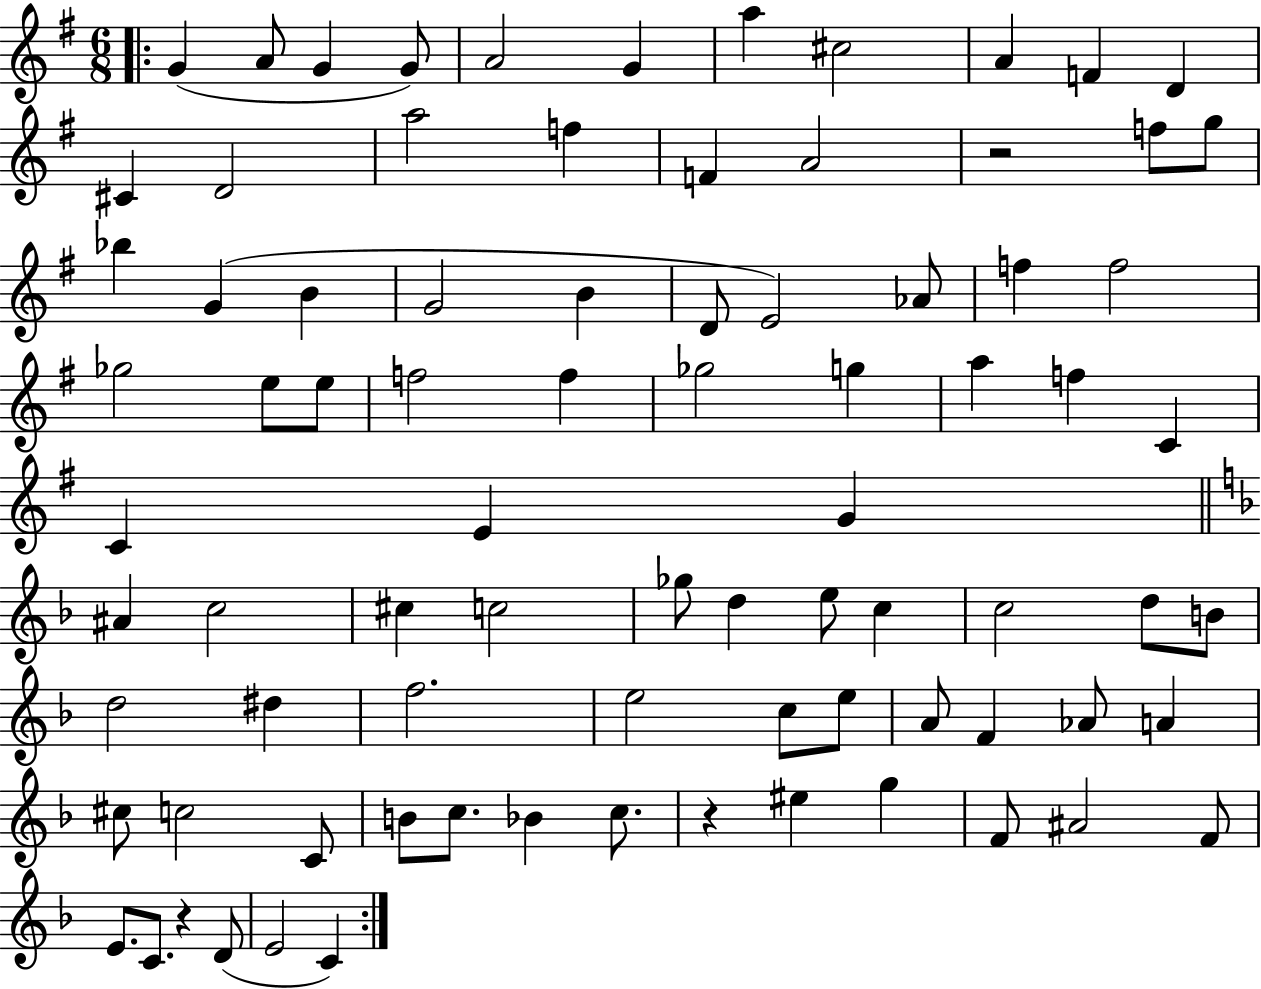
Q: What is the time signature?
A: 6/8